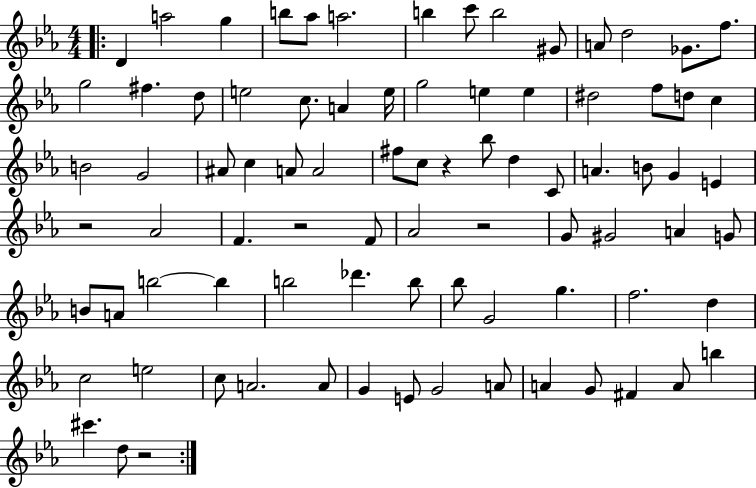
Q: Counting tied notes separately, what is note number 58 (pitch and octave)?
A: B5